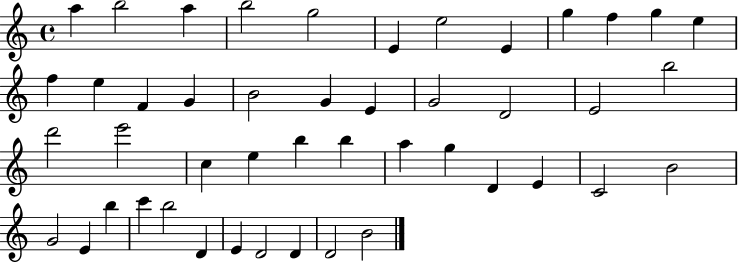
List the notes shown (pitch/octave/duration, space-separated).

A5/q B5/h A5/q B5/h G5/h E4/q E5/h E4/q G5/q F5/q G5/q E5/q F5/q E5/q F4/q G4/q B4/h G4/q E4/q G4/h D4/h E4/h B5/h D6/h E6/h C5/q E5/q B5/q B5/q A5/q G5/q D4/q E4/q C4/h B4/h G4/h E4/q B5/q C6/q B5/h D4/q E4/q D4/h D4/q D4/h B4/h